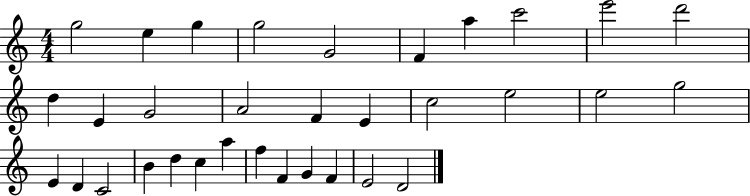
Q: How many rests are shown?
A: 0